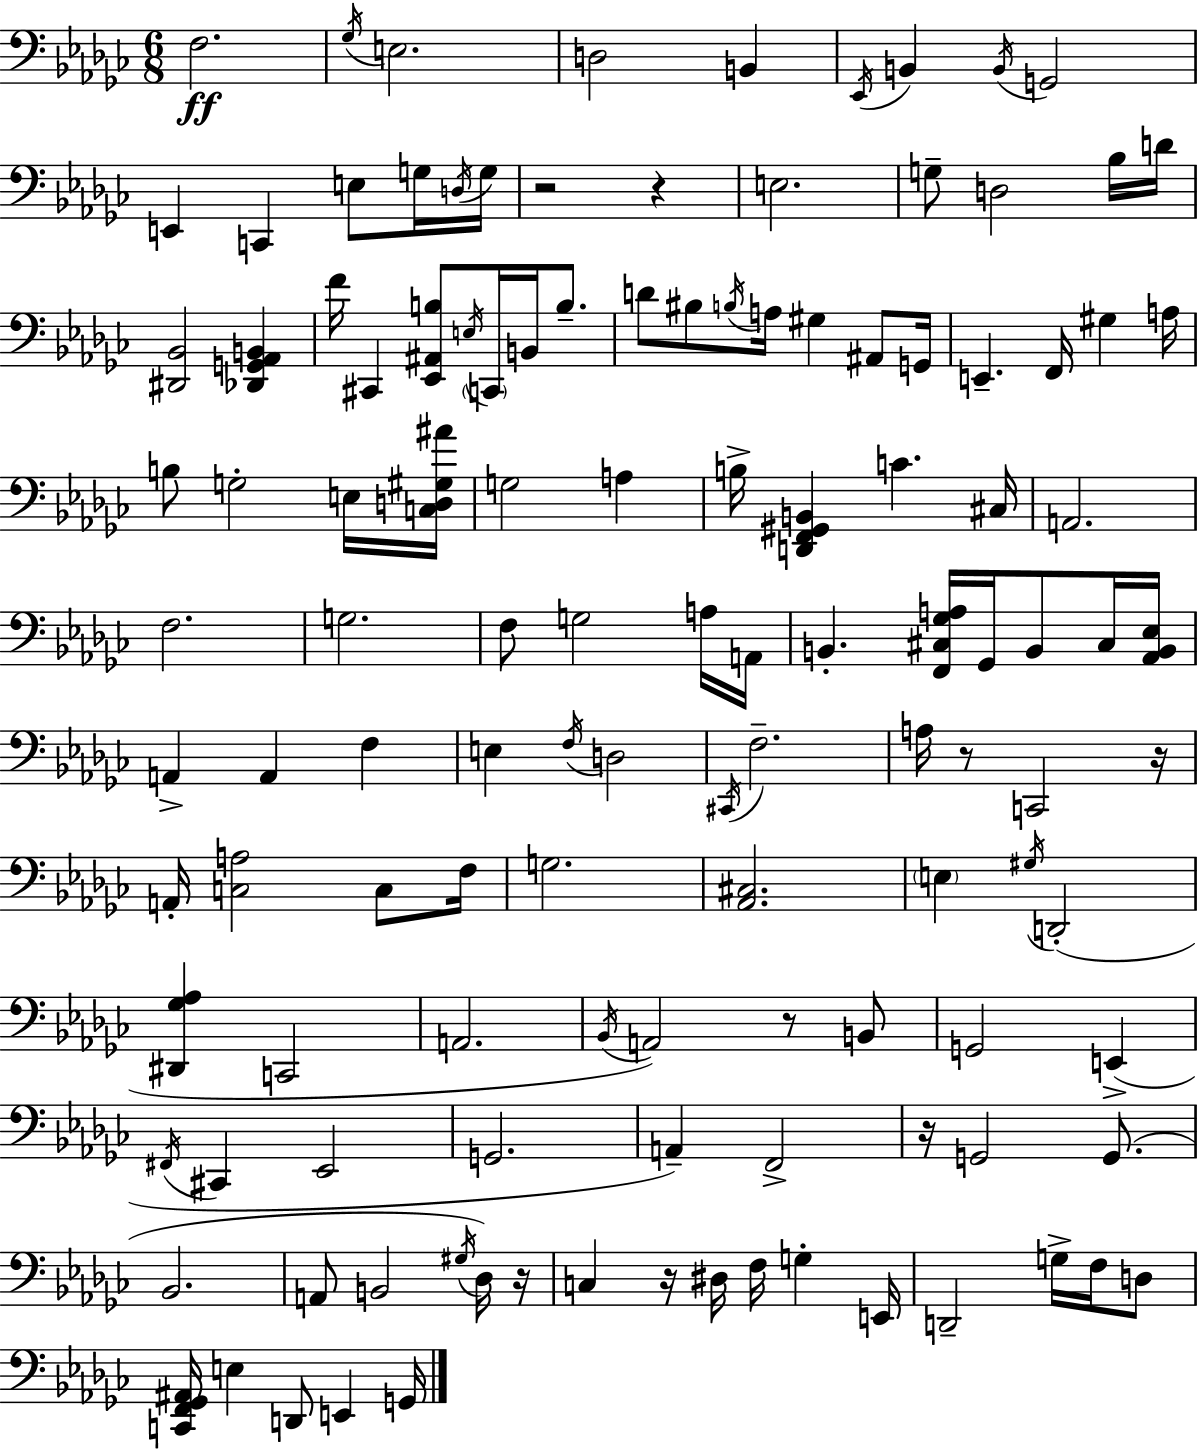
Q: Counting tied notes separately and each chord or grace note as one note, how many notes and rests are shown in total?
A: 125